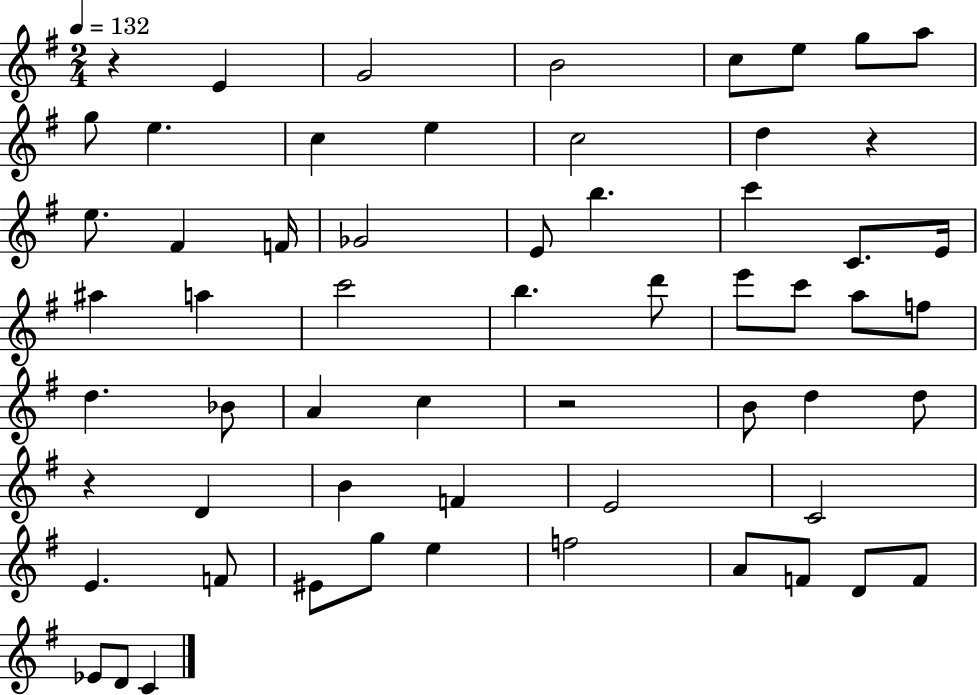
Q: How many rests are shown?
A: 4